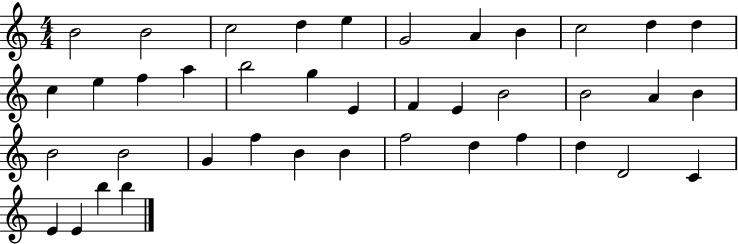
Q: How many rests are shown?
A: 0